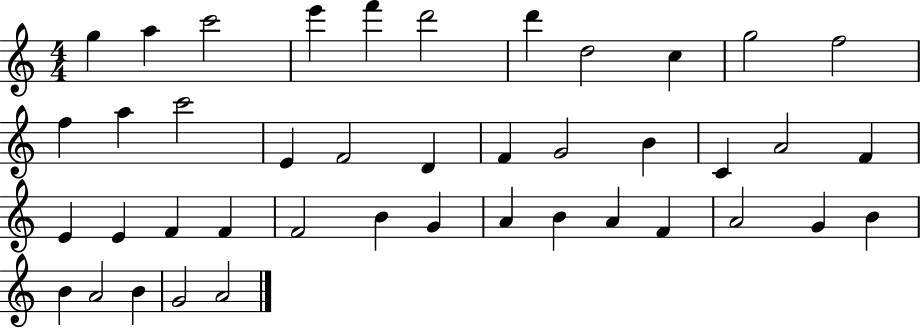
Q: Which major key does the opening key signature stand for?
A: C major